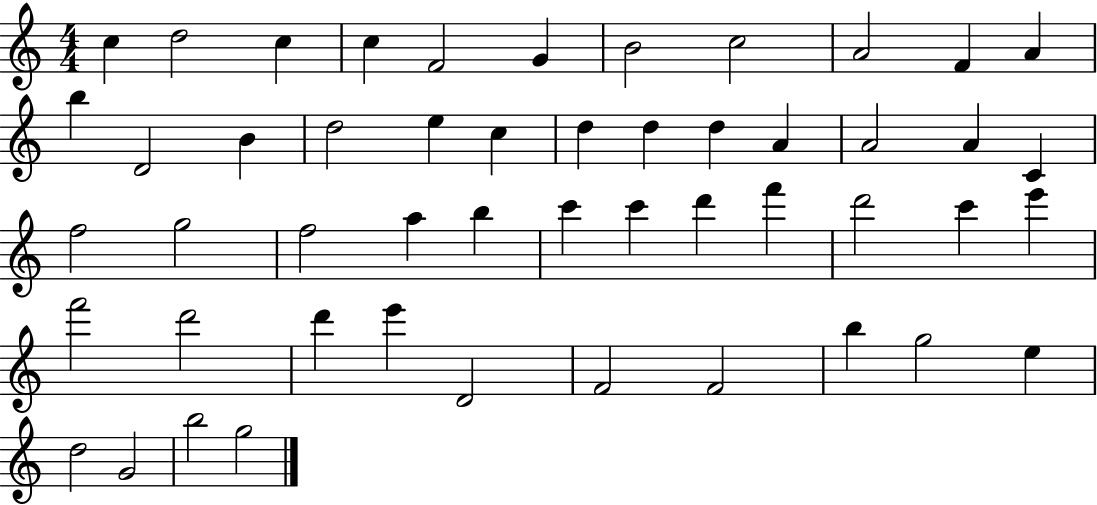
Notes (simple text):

C5/q D5/h C5/q C5/q F4/h G4/q B4/h C5/h A4/h F4/q A4/q B5/q D4/h B4/q D5/h E5/q C5/q D5/q D5/q D5/q A4/q A4/h A4/q C4/q F5/h G5/h F5/h A5/q B5/q C6/q C6/q D6/q F6/q D6/h C6/q E6/q F6/h D6/h D6/q E6/q D4/h F4/h F4/h B5/q G5/h E5/q D5/h G4/h B5/h G5/h